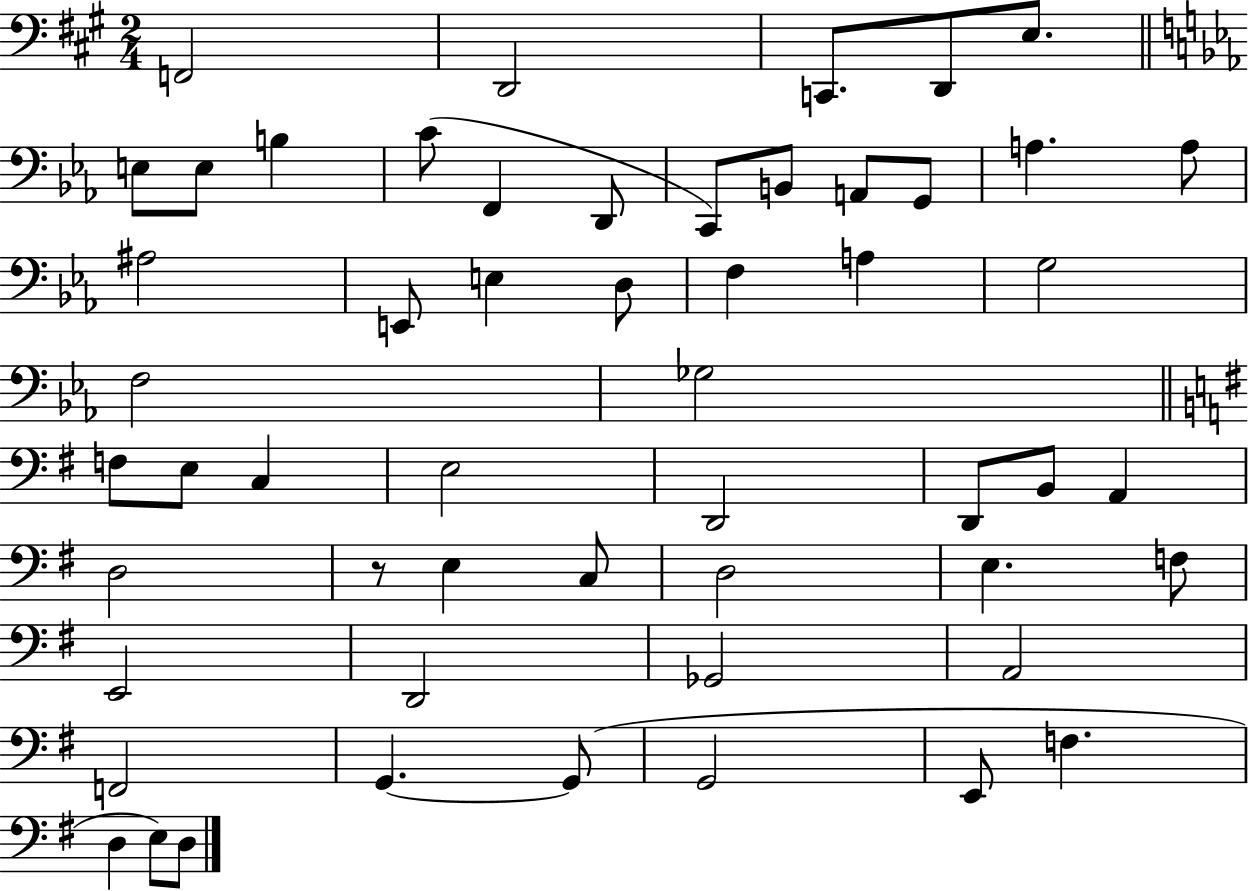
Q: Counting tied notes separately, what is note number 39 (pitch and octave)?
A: E3